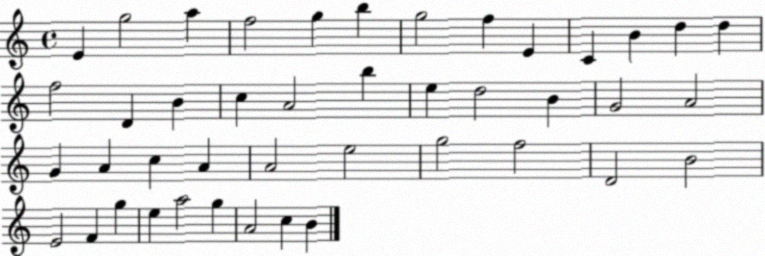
X:1
T:
M:C
L:1/8
K:C
E2 g4 a2 | f4 g2 b2 | g4 f2 E2 | C2 B2 d2 d2 |
f4 D2 B2 | c2 A4 b2 | e2 d4 B2 | G4 A4 |
G2 A2 c2 A2 | A4 e4 | g4 f4 | D4 B4 |
E4 F2 g2 | e2 a4 g2 | A4 c2 B2 |]